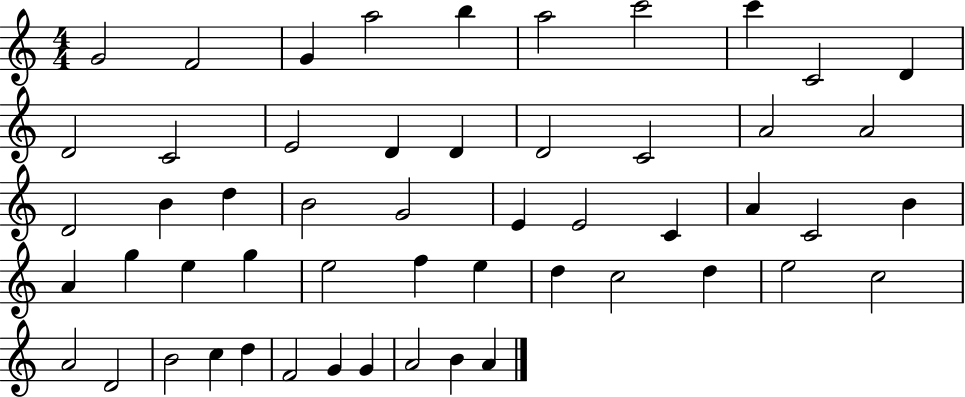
G4/h F4/h G4/q A5/h B5/q A5/h C6/h C6/q C4/h D4/q D4/h C4/h E4/h D4/q D4/q D4/h C4/h A4/h A4/h D4/h B4/q D5/q B4/h G4/h E4/q E4/h C4/q A4/q C4/h B4/q A4/q G5/q E5/q G5/q E5/h F5/q E5/q D5/q C5/h D5/q E5/h C5/h A4/h D4/h B4/h C5/q D5/q F4/h G4/q G4/q A4/h B4/q A4/q